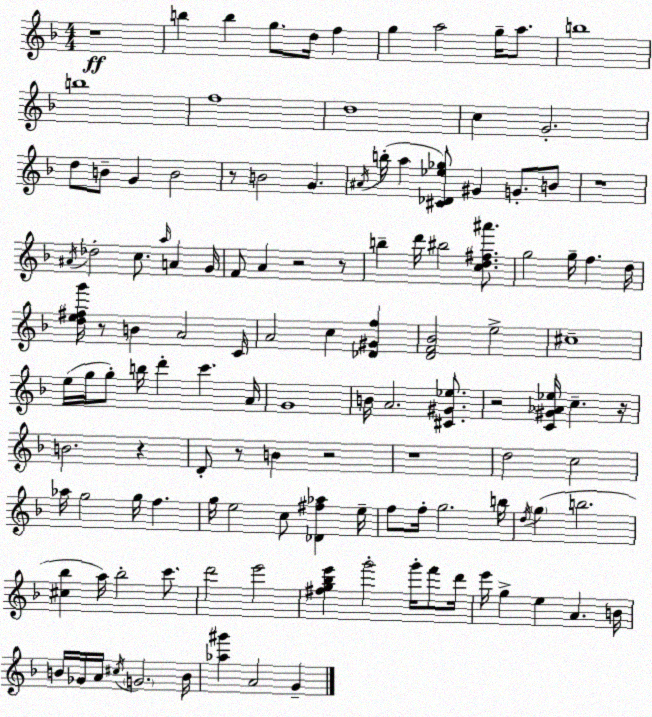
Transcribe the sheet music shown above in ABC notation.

X:1
T:
M:4/4
L:1/8
K:F
!ff!z8 | =b2 =b2 g3/2 d/2 f2 | g2 a4 !tenuto!g/2 a3/2 | =b8 |
=b8 | f8 | d8 | c2 .G6 |
d !tenuto!=B G2 =B4 | z =B4 G3 | {/^A/2} (.=b/2 =a2 [^C_D_e_g]) ^G2 .=G3/2 =B | z8 |
{/^A/2} ._d4 c3/2 {=a/2} =A2 G/2 | F A2 z4 z | !tenuto!=b2 d'/2 ^b4 [cd^f^a']3/2 | g4 !tenuto!g/2 f3 d/2 |
[de^fg']/2 z =B2 A4 C/2 | A4 c2 [_D^Gf]2 | [DFB]4 !accent!e4 | !tenuto!^c8 |
(e/2 g/2 .g) =b/2 .d'2 c'3 A/2 | G8 | =B/2 A6 [^C^G_e]3/2 | z4 [C^G_A_e]/2 !tenuto!c3 z/2 |
=B6 z2 | .D z =B2 z4 | z8 | d4 c4 |
_a/2 g4 g/2 f3 | g/2 e4 c [_D^f_a]2 !tenuto!e/2 | f .f/2 g6 =b/2 | {/d/2} (g2 =b6 |
[^cb]2 a/2) .b4 =c'3/2 | d'4 e'4 | [^fgbe']2 .g'4 .g'/2 =f' d'/2 | e'/2 !accent!g2 e2 A3 =B/2 |
=B/2 _G/2 A/2 {/^c/2} =G6 =B/2 | [_a^g']2 =A4 !tenuto!=G2 |]